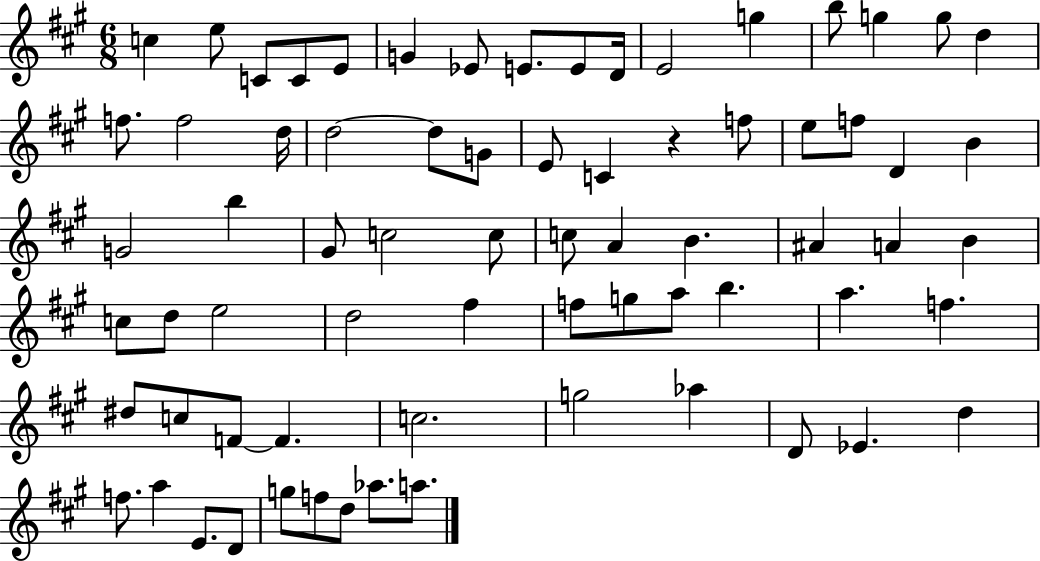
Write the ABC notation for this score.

X:1
T:
M:6/8
L:1/8
K:A
=c2 e =C =C E | =G2 _E =E3/2 =E D/2 | E4 =g2 | b =g2 =g d2 |
=f3/2 =f4 d/2 | d4- d =G | E =C2 z2 =f | e =f D2 B2 |
=G4 b2 | G =c4 =c | =c A2 B3 | ^A2 =A2 B2 |
=c d e4 | d4 f2 | =f =g a b3 | a3 =f3 |
^d =c =F- =F3 | =c6 | =g4 _a2 | D _E3 d2 |
=f3/2 a2 E3/2 D | =g =f d _a3/2 =a3/2 |]